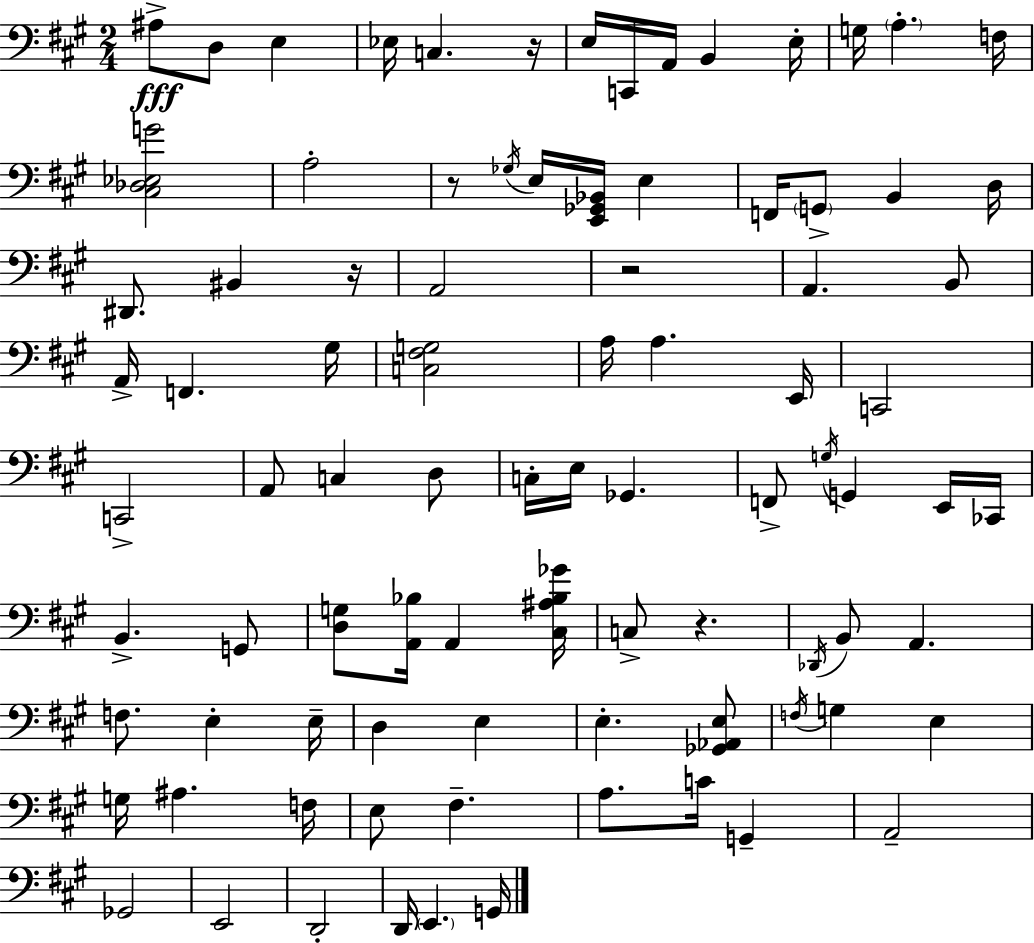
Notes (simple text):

A#3/e D3/e E3/q Eb3/s C3/q. R/s E3/s C2/s A2/s B2/q E3/s G3/s A3/q. F3/s [C#3,Db3,Eb3,G4]/h A3/h R/e {Gb3/s} E3/s [E2,Gb2,Bb2]/s E3/q F2/s G2/e B2/q D3/s D#2/e. B#2/q R/s A2/h R/h A2/q. B2/e A2/s F2/q. G#3/s [C3,F#3,G3]/h A3/s A3/q. E2/s C2/h C2/h A2/e C3/q D3/e C3/s E3/s Gb2/q. F2/e {G3/s} G2/q E2/s Cb2/s B2/q. G2/e [D3,G3]/e [A2,Bb3]/s A2/q [C#3,A#3,Bb3,Gb4]/s C3/e R/q. {Db2/s} B2/e A2/q. F3/e. E3/q E3/s D3/q E3/q E3/q. [Gb2,Ab2,E3]/e {F3/s} G3/q E3/q G3/s A#3/q. F3/s E3/e F#3/q. A3/e. C4/s G2/q A2/h Gb2/h E2/h D2/h D2/s E2/q. G2/s